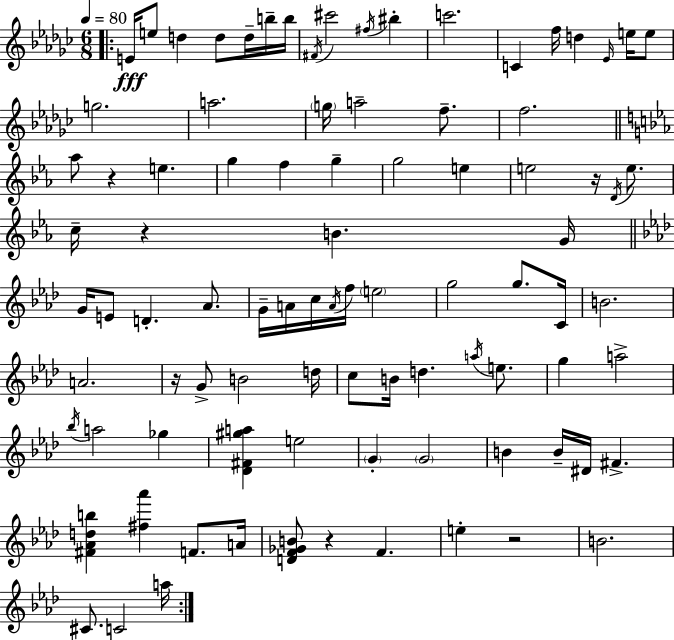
X:1
T:
M:6/8
L:1/8
Q:1/4=80
K:Ebm
|: !fff!=E/2 =e =d2 =d !tenuto!=d/2 !tenuto!=b/2 =b/2 | {/^F/2} ^c'4 {/^f/2} .^b2 | =c'6 | =C2 f/2 =d2 {E/2} =e/2 =e |
=g6 | =a6 | =g/2 !tenuto!=a4 !tenuto!f3/2 | f6 ||
K:Eb
a z2 =e3 | g2 f2 !tenuto!g2 | g4 =e2 | =e4 z/2 {/D/2} =e3/2 |
!tenuto!c/2 z2 =B3 G/2 ||
K:Fm
G/2 =E .=D3 A3/2 | !tenuto!G/2 =A/2 c/2 {/=A/2} f/2 =e4 | g4 g3/2 C/2 | =B6 |
=A6 | z/2 !accent!G =B4 =d/2 | c =B/2 =d3 {/=a/2} =e3/2 | g2 !accent!=a4 |
{/b/2} =a4 _g2 | [D^F^g=a]2 =e4 | .G2 G4 | =B2 !tenuto!=B/2 ^D/2 !accent!^F3 |
[^FA=d=b]2 [^fa']2 =F3/2 =A/2 | [=DF_G=B] z2 F3 | .=e2 z4 | =B6 |
^C3/2 =C4 =a/2 :|